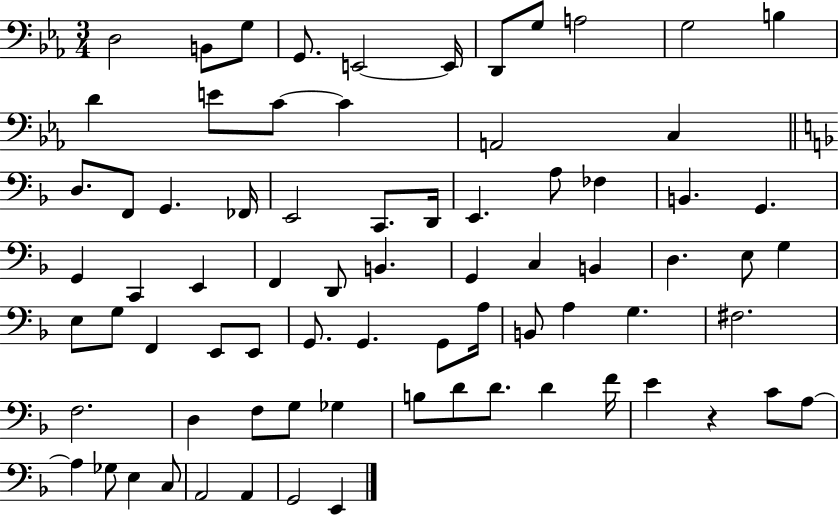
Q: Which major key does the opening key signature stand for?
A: Eb major